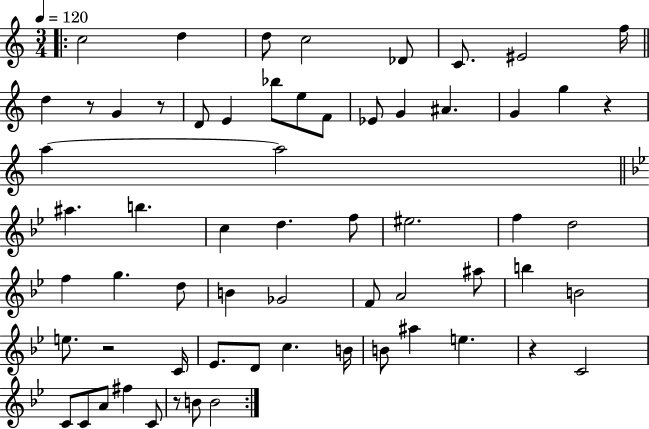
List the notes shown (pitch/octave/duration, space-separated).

C5/h D5/q D5/e C5/h Db4/e C4/e. E#4/h F5/s D5/q R/e G4/q R/e D4/e E4/q Bb5/e E5/e F4/e Eb4/e G4/q A#4/q. G4/q G5/q R/q A5/q A5/h A#5/q. B5/q. C5/q D5/q. F5/e E#5/h. F5/q D5/h F5/q G5/q. D5/e B4/q Gb4/h F4/e A4/h A#5/e B5/q B4/h E5/e. R/h C4/s Eb4/e. D4/e C5/q. B4/s B4/e A#5/q E5/q. R/q C4/h C4/e C4/e A4/e F#5/q C4/e R/e B4/e B4/h